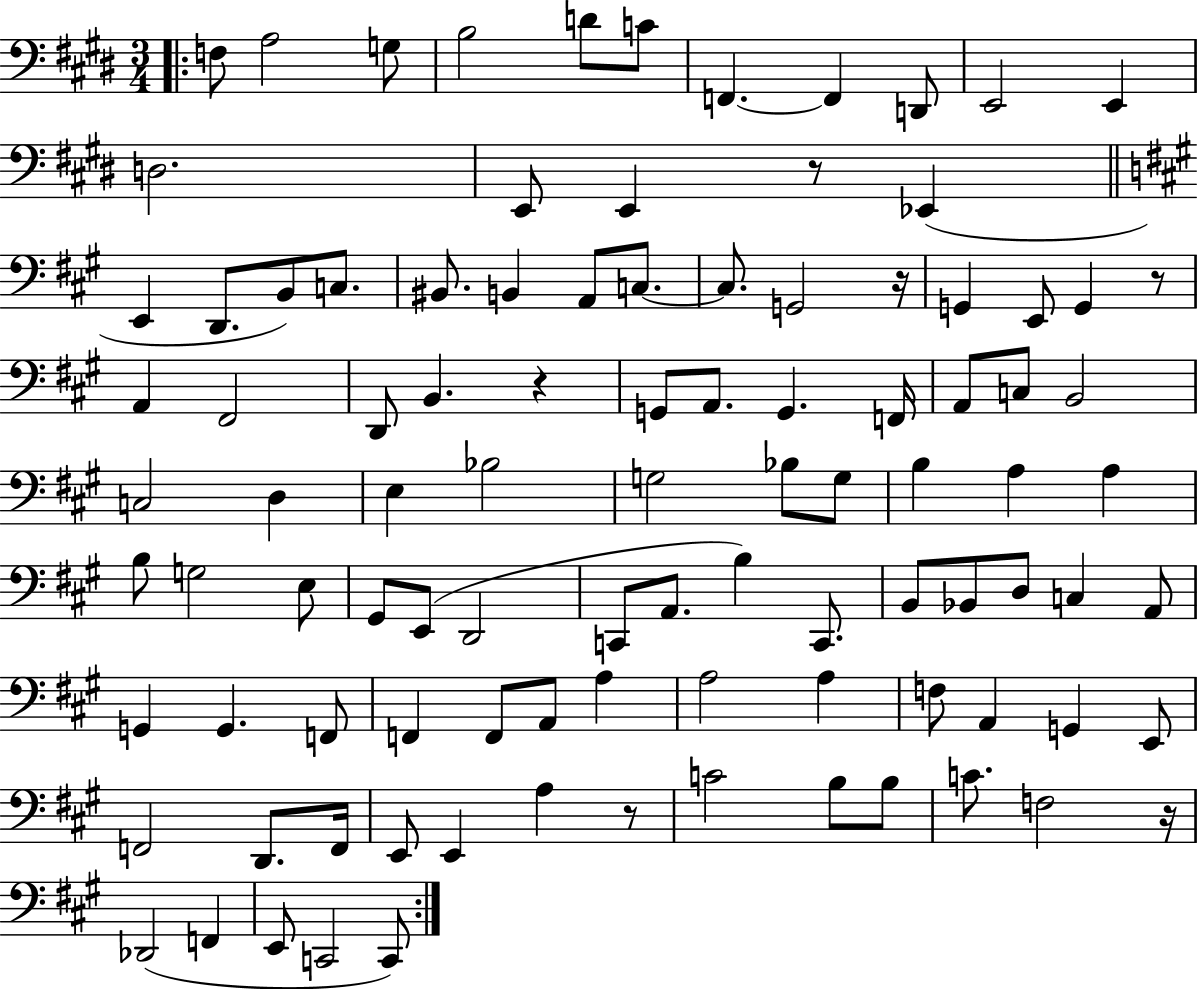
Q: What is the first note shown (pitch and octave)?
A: F3